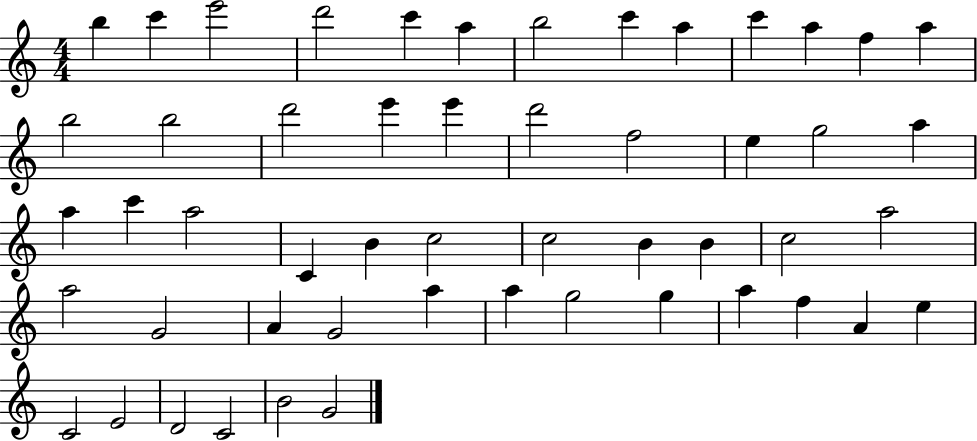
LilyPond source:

{
  \clef treble
  \numericTimeSignature
  \time 4/4
  \key c \major
  b''4 c'''4 e'''2 | d'''2 c'''4 a''4 | b''2 c'''4 a''4 | c'''4 a''4 f''4 a''4 | \break b''2 b''2 | d'''2 e'''4 e'''4 | d'''2 f''2 | e''4 g''2 a''4 | \break a''4 c'''4 a''2 | c'4 b'4 c''2 | c''2 b'4 b'4 | c''2 a''2 | \break a''2 g'2 | a'4 g'2 a''4 | a''4 g''2 g''4 | a''4 f''4 a'4 e''4 | \break c'2 e'2 | d'2 c'2 | b'2 g'2 | \bar "|."
}